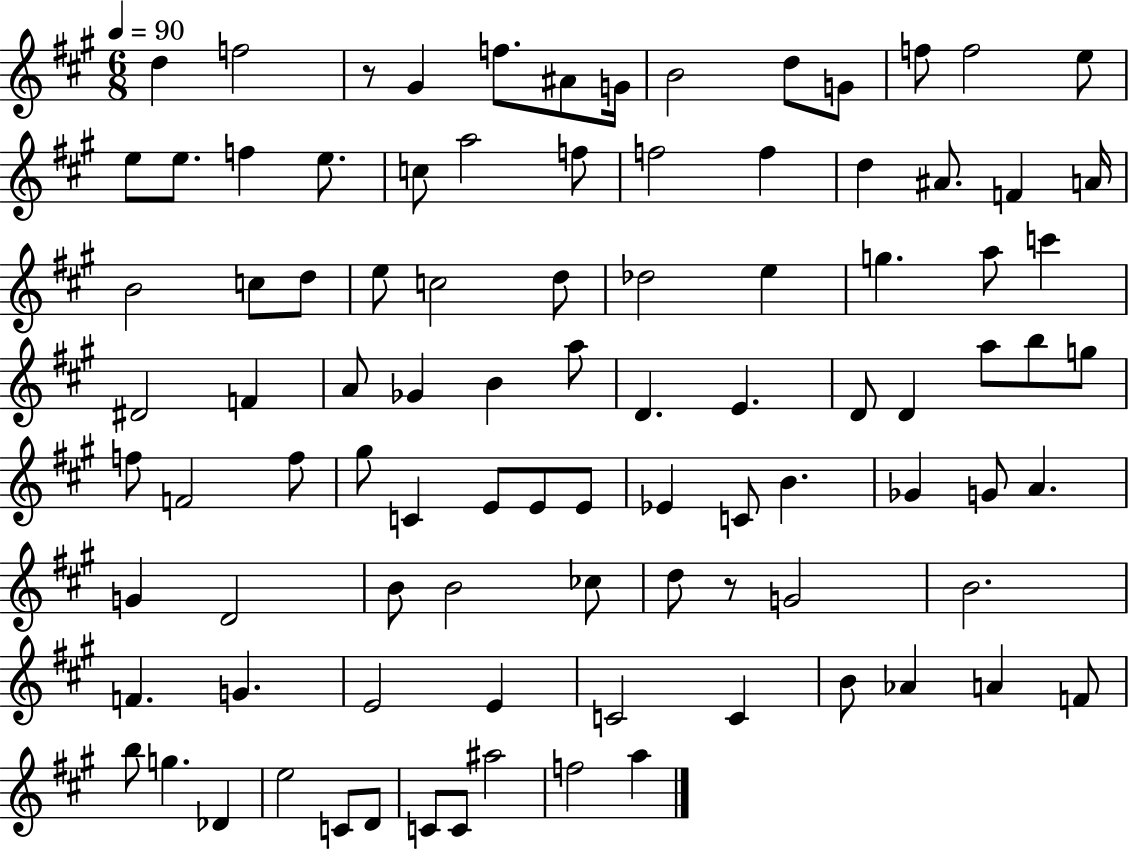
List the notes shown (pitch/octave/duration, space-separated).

D5/q F5/h R/e G#4/q F5/e. A#4/e G4/s B4/h D5/e G4/e F5/e F5/h E5/e E5/e E5/e. F5/q E5/e. C5/e A5/h F5/e F5/h F5/q D5/q A#4/e. F4/q A4/s B4/h C5/e D5/e E5/e C5/h D5/e Db5/h E5/q G5/q. A5/e C6/q D#4/h F4/q A4/e Gb4/q B4/q A5/e D4/q. E4/q. D4/e D4/q A5/e B5/e G5/e F5/e F4/h F5/e G#5/e C4/q E4/e E4/e E4/e Eb4/q C4/e B4/q. Gb4/q G4/e A4/q. G4/q D4/h B4/e B4/h Cb5/e D5/e R/e G4/h B4/h. F4/q. G4/q. E4/h E4/q C4/h C4/q B4/e Ab4/q A4/q F4/e B5/e G5/q. Db4/q E5/h C4/e D4/e C4/e C4/e A#5/h F5/h A5/q